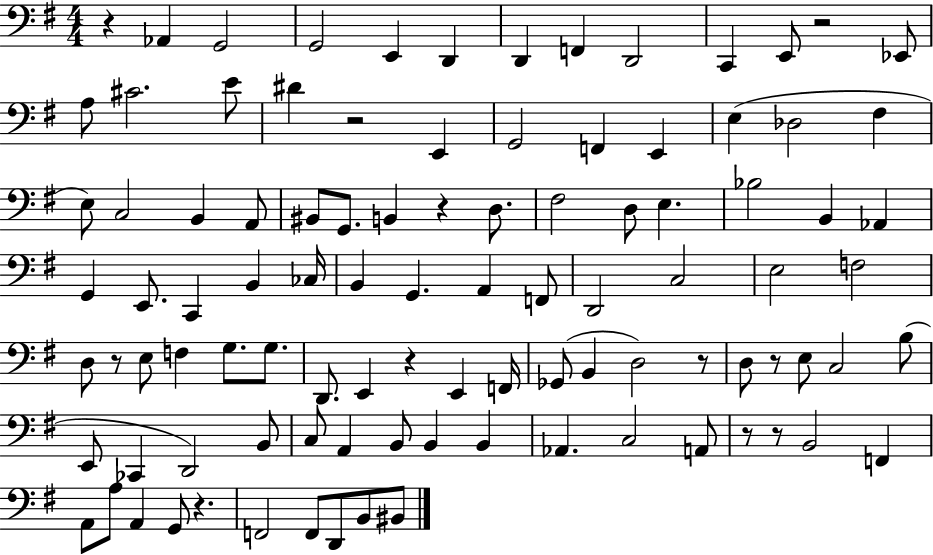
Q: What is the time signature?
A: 4/4